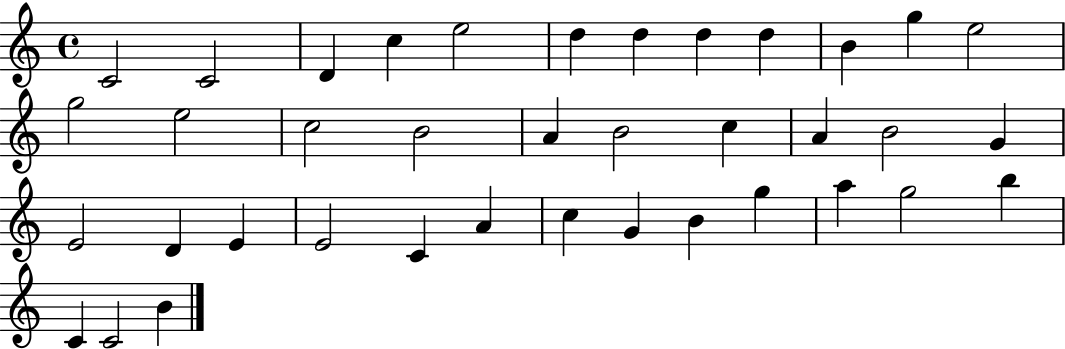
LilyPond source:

{
  \clef treble
  \time 4/4
  \defaultTimeSignature
  \key c \major
  c'2 c'2 | d'4 c''4 e''2 | d''4 d''4 d''4 d''4 | b'4 g''4 e''2 | \break g''2 e''2 | c''2 b'2 | a'4 b'2 c''4 | a'4 b'2 g'4 | \break e'2 d'4 e'4 | e'2 c'4 a'4 | c''4 g'4 b'4 g''4 | a''4 g''2 b''4 | \break c'4 c'2 b'4 | \bar "|."
}